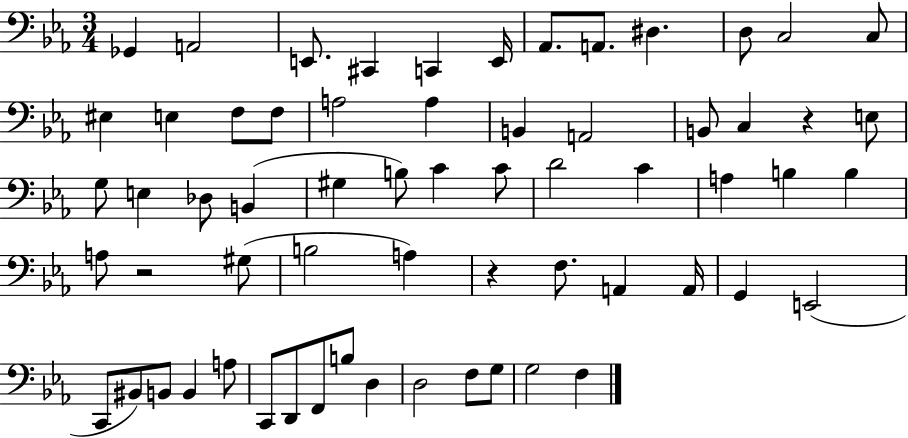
X:1
T:
M:3/4
L:1/8
K:Eb clef=bass
_G,,2 =A,,4 | =E,,3/2 ^C,,2 =C,,2 =E,,/2 | A,,3/2 =A,,3/2 ^D,3 | D, C,4 C, |
^E,2 =E,2 F, F, | =A,4 =A,2 | =B,,2 =A,,4 | =B,, C,2 z2 =E, |
G, =E,2 _D, (=B,,2 | ^G,2 =B,) C2 C | D4 C2 | =A,2 =B,2 =B,2 |
=A, z4 (^G, | =B,4 =A,2) | z2 F,3/2 =A,,2 =A,,/2 | G,,2 (=E,,4 |
C,, ^B,,) =B,, =B,,2 =A, | C,, D,, F,, =B, D,2 | D,4 F, G, | G,4 F,2 |]